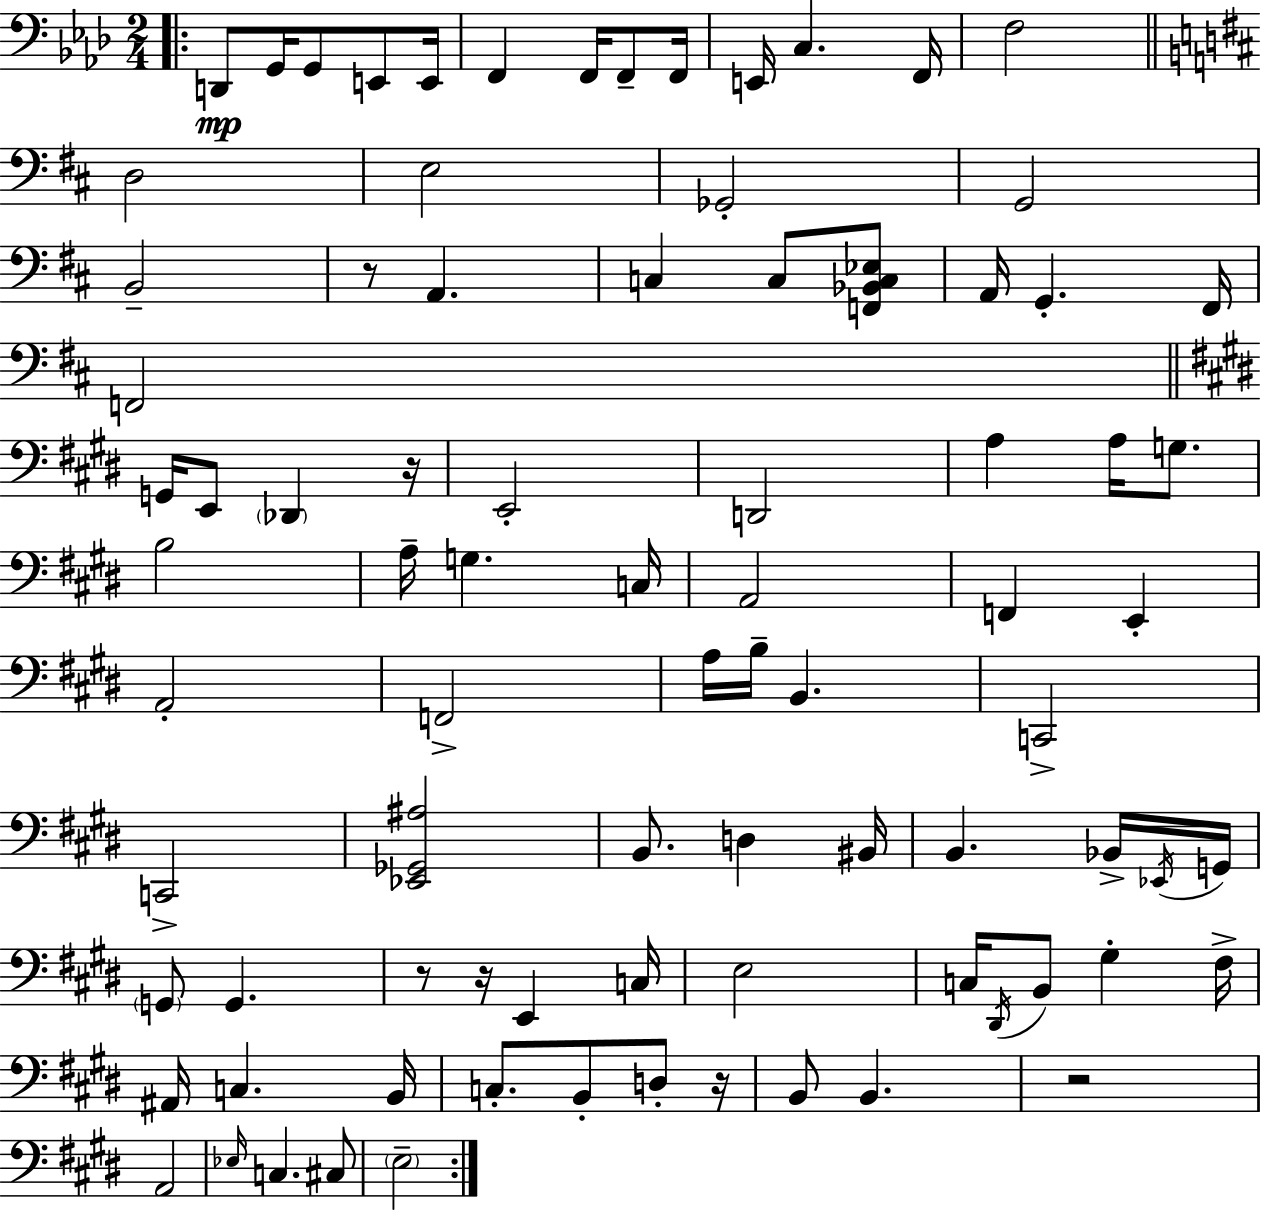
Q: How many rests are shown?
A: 6